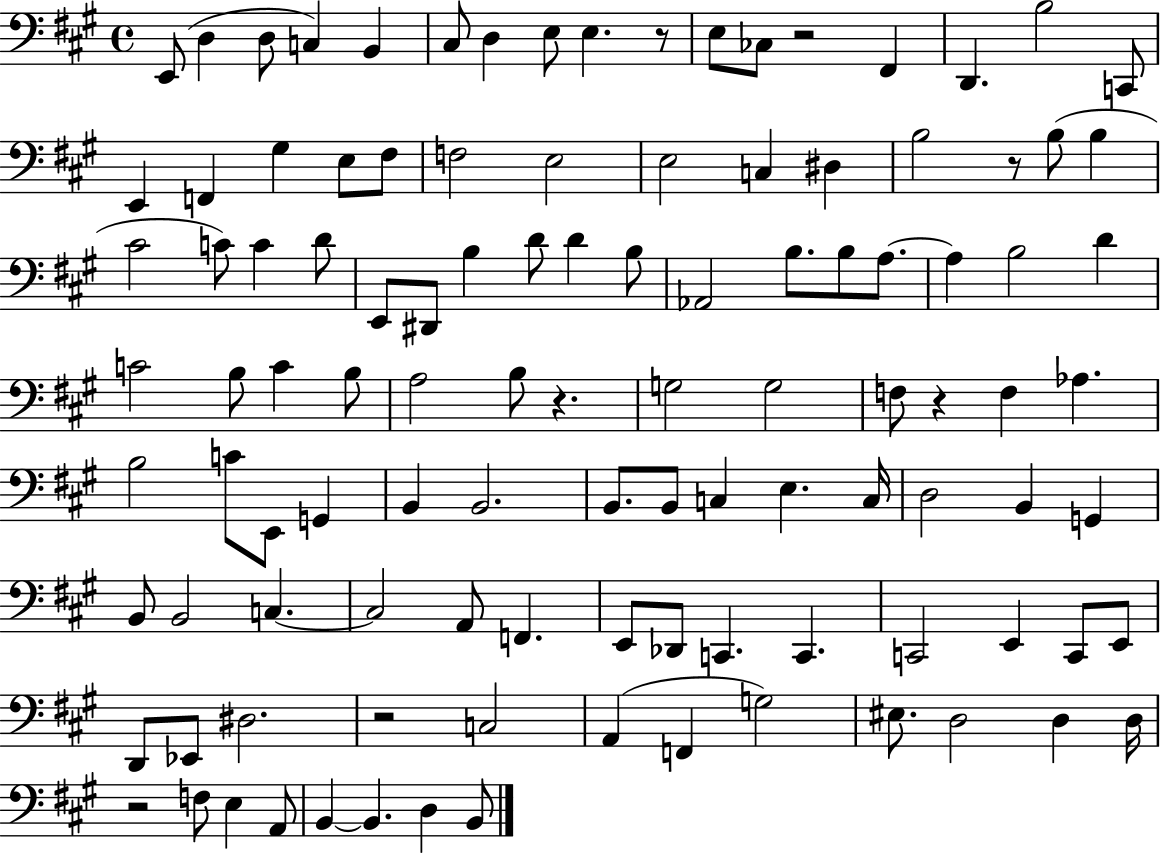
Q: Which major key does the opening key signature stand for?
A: A major